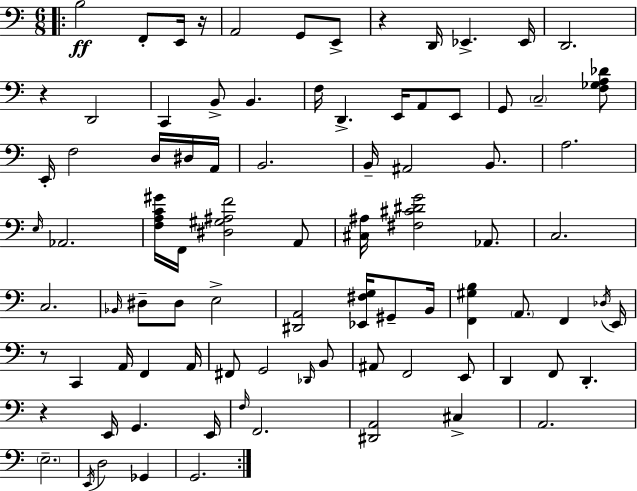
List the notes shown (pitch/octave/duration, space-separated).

B3/h F2/e E2/s R/s A2/h G2/e E2/e R/q D2/s Eb2/q. Eb2/s D2/h. R/q D2/h C2/q B2/e B2/q. F3/s D2/q. E2/s A2/e E2/e G2/e C3/h [F3,Gb3,A3,Db4]/e E2/s F3/h D3/s D#3/s A2/s B2/h. B2/s A#2/h B2/e. A3/h. {E3/s} Ab2/h. [F3,A3,C4,G#4]/s F2/s [D#3,G#3,A#3,F4]/h A2/e [C#3,A#3]/s [F#3,C#4,D#4,G4]/h Ab2/e. C3/h. C3/h. {Bb2/s} D#3/e D#3/e E3/h [D#2,A2]/h [Eb2,F#3,G3]/s G#2/e B2/s [F2,G#3,B3]/q A2/e. F2/q {Db3/s} E2/s R/e C2/q A2/s F2/q A2/s F#2/e G2/h {Db2/s} B2/e A#2/e F2/h E2/e D2/q F2/e D2/q. R/q E2/s G2/q. E2/s {F3/s} F2/h. [D#2,A2]/h C#3/q A2/h. E3/h. {E2/s} D3/h Gb2/q G2/h.